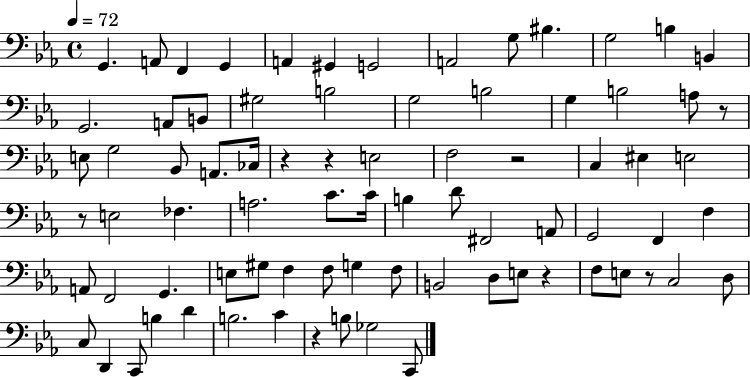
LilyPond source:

{
  \clef bass
  \time 4/4
  \defaultTimeSignature
  \key ees \major
  \tempo 4 = 72
  g,4. a,8 f,4 g,4 | a,4 gis,4 g,2 | a,2 g8 bis4. | g2 b4 b,4 | \break g,2. a,8 b,8 | gis2 b2 | g2 b2 | g4 b2 a8 r8 | \break e8 g2 bes,8 a,8. ces16 | r4 r4 e2 | f2 r2 | c4 eis4 e2 | \break r8 e2 fes4. | a2. c'8. c'16 | b4 d'8 fis,2 a,8 | g,2 f,4 f4 | \break a,8 f,2 g,4. | e8 gis8 f4 f8 g4 f8 | b,2 d8 e8 r4 | f8 e8 r8 c2 d8 | \break c8 d,4 c,8 b4 d'4 | b2. c'4 | r4 b8 ges2 c,8 | \bar "|."
}